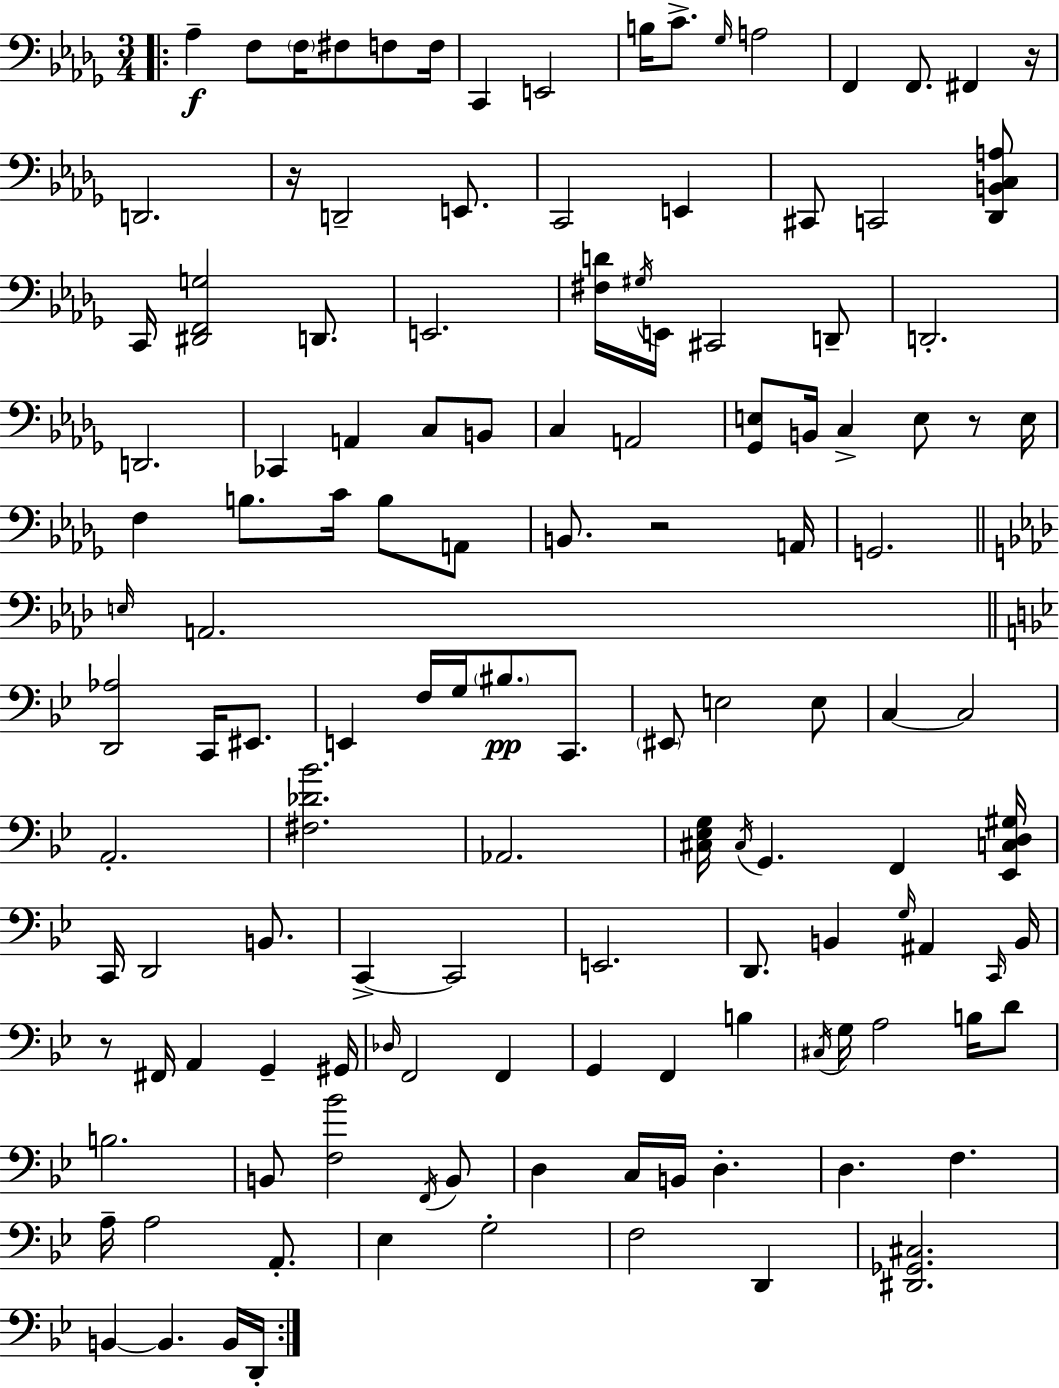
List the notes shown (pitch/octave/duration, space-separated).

Ab3/q F3/e F3/s F#3/e F3/e F3/s C2/q E2/h B3/s C4/e. {Gb3/s} A3/h F2/q F2/e. F#2/q R/s D2/h. R/s D2/h E2/e. C2/h E2/q C#2/e C2/h [Db2,B2,C3,A3]/e C2/s [D#2,F2,G3]/h D2/e. E2/h. [F#3,D4]/s {G#3/s} E2/s C#2/h D2/e D2/h. D2/h. Cb2/q A2/q C3/e B2/e C3/q A2/h [Gb2,E3]/e B2/s C3/q E3/e R/e E3/s F3/q B3/e. C4/s B3/e A2/e B2/e. R/h A2/s G2/h. {E3/s} A2/h. [D2,Ab3]/h C2/s E#2/e. E2/q F3/s G3/s B#3/e. C2/e. E#2/e E3/h E3/e C3/q C3/h A2/h. [F#3,Db4,Bb4]/h. Ab2/h. [C#3,Eb3,G3]/s {C#3/s} G2/q. F2/q [Eb2,C3,D3,G#3]/s C2/s D2/h B2/e. C2/q C2/h E2/h. D2/e. B2/q {G3/s} A#2/q {C2/s} B2/s R/e F#2/s A2/q G2/q G#2/s {Db3/s} F2/h F2/q G2/q F2/q B3/q {C#3/s} G3/s A3/h B3/s D4/e B3/h. B2/e [F3,Bb4]/h {F2/s} B2/e D3/q C3/s B2/s D3/q. D3/q. F3/q. A3/s A3/h A2/e. Eb3/q G3/h F3/h D2/q [D#2,Gb2,C#3]/h. B2/q B2/q. B2/s D2/s